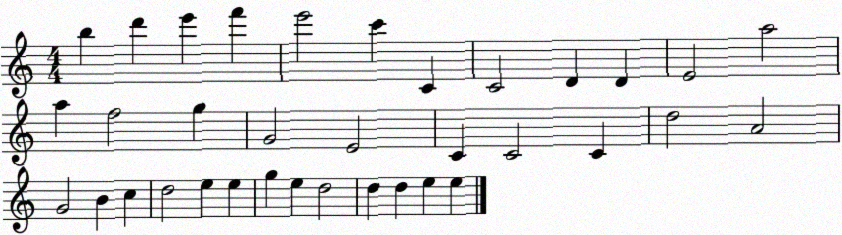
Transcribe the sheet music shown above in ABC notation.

X:1
T:
M:4/4
L:1/8
K:C
b2 d'2 e'2 f'2 | e'4 c'2 C2 | C4 D2 D2 | E4 a4 |
a2 f4 g2 | G4 E4 | C2 C4 C2 | d4 A4 |
G4 B2 c2 | d4 e2 e2 | g2 e2 d4 | d2 d2 e2 e2 |]